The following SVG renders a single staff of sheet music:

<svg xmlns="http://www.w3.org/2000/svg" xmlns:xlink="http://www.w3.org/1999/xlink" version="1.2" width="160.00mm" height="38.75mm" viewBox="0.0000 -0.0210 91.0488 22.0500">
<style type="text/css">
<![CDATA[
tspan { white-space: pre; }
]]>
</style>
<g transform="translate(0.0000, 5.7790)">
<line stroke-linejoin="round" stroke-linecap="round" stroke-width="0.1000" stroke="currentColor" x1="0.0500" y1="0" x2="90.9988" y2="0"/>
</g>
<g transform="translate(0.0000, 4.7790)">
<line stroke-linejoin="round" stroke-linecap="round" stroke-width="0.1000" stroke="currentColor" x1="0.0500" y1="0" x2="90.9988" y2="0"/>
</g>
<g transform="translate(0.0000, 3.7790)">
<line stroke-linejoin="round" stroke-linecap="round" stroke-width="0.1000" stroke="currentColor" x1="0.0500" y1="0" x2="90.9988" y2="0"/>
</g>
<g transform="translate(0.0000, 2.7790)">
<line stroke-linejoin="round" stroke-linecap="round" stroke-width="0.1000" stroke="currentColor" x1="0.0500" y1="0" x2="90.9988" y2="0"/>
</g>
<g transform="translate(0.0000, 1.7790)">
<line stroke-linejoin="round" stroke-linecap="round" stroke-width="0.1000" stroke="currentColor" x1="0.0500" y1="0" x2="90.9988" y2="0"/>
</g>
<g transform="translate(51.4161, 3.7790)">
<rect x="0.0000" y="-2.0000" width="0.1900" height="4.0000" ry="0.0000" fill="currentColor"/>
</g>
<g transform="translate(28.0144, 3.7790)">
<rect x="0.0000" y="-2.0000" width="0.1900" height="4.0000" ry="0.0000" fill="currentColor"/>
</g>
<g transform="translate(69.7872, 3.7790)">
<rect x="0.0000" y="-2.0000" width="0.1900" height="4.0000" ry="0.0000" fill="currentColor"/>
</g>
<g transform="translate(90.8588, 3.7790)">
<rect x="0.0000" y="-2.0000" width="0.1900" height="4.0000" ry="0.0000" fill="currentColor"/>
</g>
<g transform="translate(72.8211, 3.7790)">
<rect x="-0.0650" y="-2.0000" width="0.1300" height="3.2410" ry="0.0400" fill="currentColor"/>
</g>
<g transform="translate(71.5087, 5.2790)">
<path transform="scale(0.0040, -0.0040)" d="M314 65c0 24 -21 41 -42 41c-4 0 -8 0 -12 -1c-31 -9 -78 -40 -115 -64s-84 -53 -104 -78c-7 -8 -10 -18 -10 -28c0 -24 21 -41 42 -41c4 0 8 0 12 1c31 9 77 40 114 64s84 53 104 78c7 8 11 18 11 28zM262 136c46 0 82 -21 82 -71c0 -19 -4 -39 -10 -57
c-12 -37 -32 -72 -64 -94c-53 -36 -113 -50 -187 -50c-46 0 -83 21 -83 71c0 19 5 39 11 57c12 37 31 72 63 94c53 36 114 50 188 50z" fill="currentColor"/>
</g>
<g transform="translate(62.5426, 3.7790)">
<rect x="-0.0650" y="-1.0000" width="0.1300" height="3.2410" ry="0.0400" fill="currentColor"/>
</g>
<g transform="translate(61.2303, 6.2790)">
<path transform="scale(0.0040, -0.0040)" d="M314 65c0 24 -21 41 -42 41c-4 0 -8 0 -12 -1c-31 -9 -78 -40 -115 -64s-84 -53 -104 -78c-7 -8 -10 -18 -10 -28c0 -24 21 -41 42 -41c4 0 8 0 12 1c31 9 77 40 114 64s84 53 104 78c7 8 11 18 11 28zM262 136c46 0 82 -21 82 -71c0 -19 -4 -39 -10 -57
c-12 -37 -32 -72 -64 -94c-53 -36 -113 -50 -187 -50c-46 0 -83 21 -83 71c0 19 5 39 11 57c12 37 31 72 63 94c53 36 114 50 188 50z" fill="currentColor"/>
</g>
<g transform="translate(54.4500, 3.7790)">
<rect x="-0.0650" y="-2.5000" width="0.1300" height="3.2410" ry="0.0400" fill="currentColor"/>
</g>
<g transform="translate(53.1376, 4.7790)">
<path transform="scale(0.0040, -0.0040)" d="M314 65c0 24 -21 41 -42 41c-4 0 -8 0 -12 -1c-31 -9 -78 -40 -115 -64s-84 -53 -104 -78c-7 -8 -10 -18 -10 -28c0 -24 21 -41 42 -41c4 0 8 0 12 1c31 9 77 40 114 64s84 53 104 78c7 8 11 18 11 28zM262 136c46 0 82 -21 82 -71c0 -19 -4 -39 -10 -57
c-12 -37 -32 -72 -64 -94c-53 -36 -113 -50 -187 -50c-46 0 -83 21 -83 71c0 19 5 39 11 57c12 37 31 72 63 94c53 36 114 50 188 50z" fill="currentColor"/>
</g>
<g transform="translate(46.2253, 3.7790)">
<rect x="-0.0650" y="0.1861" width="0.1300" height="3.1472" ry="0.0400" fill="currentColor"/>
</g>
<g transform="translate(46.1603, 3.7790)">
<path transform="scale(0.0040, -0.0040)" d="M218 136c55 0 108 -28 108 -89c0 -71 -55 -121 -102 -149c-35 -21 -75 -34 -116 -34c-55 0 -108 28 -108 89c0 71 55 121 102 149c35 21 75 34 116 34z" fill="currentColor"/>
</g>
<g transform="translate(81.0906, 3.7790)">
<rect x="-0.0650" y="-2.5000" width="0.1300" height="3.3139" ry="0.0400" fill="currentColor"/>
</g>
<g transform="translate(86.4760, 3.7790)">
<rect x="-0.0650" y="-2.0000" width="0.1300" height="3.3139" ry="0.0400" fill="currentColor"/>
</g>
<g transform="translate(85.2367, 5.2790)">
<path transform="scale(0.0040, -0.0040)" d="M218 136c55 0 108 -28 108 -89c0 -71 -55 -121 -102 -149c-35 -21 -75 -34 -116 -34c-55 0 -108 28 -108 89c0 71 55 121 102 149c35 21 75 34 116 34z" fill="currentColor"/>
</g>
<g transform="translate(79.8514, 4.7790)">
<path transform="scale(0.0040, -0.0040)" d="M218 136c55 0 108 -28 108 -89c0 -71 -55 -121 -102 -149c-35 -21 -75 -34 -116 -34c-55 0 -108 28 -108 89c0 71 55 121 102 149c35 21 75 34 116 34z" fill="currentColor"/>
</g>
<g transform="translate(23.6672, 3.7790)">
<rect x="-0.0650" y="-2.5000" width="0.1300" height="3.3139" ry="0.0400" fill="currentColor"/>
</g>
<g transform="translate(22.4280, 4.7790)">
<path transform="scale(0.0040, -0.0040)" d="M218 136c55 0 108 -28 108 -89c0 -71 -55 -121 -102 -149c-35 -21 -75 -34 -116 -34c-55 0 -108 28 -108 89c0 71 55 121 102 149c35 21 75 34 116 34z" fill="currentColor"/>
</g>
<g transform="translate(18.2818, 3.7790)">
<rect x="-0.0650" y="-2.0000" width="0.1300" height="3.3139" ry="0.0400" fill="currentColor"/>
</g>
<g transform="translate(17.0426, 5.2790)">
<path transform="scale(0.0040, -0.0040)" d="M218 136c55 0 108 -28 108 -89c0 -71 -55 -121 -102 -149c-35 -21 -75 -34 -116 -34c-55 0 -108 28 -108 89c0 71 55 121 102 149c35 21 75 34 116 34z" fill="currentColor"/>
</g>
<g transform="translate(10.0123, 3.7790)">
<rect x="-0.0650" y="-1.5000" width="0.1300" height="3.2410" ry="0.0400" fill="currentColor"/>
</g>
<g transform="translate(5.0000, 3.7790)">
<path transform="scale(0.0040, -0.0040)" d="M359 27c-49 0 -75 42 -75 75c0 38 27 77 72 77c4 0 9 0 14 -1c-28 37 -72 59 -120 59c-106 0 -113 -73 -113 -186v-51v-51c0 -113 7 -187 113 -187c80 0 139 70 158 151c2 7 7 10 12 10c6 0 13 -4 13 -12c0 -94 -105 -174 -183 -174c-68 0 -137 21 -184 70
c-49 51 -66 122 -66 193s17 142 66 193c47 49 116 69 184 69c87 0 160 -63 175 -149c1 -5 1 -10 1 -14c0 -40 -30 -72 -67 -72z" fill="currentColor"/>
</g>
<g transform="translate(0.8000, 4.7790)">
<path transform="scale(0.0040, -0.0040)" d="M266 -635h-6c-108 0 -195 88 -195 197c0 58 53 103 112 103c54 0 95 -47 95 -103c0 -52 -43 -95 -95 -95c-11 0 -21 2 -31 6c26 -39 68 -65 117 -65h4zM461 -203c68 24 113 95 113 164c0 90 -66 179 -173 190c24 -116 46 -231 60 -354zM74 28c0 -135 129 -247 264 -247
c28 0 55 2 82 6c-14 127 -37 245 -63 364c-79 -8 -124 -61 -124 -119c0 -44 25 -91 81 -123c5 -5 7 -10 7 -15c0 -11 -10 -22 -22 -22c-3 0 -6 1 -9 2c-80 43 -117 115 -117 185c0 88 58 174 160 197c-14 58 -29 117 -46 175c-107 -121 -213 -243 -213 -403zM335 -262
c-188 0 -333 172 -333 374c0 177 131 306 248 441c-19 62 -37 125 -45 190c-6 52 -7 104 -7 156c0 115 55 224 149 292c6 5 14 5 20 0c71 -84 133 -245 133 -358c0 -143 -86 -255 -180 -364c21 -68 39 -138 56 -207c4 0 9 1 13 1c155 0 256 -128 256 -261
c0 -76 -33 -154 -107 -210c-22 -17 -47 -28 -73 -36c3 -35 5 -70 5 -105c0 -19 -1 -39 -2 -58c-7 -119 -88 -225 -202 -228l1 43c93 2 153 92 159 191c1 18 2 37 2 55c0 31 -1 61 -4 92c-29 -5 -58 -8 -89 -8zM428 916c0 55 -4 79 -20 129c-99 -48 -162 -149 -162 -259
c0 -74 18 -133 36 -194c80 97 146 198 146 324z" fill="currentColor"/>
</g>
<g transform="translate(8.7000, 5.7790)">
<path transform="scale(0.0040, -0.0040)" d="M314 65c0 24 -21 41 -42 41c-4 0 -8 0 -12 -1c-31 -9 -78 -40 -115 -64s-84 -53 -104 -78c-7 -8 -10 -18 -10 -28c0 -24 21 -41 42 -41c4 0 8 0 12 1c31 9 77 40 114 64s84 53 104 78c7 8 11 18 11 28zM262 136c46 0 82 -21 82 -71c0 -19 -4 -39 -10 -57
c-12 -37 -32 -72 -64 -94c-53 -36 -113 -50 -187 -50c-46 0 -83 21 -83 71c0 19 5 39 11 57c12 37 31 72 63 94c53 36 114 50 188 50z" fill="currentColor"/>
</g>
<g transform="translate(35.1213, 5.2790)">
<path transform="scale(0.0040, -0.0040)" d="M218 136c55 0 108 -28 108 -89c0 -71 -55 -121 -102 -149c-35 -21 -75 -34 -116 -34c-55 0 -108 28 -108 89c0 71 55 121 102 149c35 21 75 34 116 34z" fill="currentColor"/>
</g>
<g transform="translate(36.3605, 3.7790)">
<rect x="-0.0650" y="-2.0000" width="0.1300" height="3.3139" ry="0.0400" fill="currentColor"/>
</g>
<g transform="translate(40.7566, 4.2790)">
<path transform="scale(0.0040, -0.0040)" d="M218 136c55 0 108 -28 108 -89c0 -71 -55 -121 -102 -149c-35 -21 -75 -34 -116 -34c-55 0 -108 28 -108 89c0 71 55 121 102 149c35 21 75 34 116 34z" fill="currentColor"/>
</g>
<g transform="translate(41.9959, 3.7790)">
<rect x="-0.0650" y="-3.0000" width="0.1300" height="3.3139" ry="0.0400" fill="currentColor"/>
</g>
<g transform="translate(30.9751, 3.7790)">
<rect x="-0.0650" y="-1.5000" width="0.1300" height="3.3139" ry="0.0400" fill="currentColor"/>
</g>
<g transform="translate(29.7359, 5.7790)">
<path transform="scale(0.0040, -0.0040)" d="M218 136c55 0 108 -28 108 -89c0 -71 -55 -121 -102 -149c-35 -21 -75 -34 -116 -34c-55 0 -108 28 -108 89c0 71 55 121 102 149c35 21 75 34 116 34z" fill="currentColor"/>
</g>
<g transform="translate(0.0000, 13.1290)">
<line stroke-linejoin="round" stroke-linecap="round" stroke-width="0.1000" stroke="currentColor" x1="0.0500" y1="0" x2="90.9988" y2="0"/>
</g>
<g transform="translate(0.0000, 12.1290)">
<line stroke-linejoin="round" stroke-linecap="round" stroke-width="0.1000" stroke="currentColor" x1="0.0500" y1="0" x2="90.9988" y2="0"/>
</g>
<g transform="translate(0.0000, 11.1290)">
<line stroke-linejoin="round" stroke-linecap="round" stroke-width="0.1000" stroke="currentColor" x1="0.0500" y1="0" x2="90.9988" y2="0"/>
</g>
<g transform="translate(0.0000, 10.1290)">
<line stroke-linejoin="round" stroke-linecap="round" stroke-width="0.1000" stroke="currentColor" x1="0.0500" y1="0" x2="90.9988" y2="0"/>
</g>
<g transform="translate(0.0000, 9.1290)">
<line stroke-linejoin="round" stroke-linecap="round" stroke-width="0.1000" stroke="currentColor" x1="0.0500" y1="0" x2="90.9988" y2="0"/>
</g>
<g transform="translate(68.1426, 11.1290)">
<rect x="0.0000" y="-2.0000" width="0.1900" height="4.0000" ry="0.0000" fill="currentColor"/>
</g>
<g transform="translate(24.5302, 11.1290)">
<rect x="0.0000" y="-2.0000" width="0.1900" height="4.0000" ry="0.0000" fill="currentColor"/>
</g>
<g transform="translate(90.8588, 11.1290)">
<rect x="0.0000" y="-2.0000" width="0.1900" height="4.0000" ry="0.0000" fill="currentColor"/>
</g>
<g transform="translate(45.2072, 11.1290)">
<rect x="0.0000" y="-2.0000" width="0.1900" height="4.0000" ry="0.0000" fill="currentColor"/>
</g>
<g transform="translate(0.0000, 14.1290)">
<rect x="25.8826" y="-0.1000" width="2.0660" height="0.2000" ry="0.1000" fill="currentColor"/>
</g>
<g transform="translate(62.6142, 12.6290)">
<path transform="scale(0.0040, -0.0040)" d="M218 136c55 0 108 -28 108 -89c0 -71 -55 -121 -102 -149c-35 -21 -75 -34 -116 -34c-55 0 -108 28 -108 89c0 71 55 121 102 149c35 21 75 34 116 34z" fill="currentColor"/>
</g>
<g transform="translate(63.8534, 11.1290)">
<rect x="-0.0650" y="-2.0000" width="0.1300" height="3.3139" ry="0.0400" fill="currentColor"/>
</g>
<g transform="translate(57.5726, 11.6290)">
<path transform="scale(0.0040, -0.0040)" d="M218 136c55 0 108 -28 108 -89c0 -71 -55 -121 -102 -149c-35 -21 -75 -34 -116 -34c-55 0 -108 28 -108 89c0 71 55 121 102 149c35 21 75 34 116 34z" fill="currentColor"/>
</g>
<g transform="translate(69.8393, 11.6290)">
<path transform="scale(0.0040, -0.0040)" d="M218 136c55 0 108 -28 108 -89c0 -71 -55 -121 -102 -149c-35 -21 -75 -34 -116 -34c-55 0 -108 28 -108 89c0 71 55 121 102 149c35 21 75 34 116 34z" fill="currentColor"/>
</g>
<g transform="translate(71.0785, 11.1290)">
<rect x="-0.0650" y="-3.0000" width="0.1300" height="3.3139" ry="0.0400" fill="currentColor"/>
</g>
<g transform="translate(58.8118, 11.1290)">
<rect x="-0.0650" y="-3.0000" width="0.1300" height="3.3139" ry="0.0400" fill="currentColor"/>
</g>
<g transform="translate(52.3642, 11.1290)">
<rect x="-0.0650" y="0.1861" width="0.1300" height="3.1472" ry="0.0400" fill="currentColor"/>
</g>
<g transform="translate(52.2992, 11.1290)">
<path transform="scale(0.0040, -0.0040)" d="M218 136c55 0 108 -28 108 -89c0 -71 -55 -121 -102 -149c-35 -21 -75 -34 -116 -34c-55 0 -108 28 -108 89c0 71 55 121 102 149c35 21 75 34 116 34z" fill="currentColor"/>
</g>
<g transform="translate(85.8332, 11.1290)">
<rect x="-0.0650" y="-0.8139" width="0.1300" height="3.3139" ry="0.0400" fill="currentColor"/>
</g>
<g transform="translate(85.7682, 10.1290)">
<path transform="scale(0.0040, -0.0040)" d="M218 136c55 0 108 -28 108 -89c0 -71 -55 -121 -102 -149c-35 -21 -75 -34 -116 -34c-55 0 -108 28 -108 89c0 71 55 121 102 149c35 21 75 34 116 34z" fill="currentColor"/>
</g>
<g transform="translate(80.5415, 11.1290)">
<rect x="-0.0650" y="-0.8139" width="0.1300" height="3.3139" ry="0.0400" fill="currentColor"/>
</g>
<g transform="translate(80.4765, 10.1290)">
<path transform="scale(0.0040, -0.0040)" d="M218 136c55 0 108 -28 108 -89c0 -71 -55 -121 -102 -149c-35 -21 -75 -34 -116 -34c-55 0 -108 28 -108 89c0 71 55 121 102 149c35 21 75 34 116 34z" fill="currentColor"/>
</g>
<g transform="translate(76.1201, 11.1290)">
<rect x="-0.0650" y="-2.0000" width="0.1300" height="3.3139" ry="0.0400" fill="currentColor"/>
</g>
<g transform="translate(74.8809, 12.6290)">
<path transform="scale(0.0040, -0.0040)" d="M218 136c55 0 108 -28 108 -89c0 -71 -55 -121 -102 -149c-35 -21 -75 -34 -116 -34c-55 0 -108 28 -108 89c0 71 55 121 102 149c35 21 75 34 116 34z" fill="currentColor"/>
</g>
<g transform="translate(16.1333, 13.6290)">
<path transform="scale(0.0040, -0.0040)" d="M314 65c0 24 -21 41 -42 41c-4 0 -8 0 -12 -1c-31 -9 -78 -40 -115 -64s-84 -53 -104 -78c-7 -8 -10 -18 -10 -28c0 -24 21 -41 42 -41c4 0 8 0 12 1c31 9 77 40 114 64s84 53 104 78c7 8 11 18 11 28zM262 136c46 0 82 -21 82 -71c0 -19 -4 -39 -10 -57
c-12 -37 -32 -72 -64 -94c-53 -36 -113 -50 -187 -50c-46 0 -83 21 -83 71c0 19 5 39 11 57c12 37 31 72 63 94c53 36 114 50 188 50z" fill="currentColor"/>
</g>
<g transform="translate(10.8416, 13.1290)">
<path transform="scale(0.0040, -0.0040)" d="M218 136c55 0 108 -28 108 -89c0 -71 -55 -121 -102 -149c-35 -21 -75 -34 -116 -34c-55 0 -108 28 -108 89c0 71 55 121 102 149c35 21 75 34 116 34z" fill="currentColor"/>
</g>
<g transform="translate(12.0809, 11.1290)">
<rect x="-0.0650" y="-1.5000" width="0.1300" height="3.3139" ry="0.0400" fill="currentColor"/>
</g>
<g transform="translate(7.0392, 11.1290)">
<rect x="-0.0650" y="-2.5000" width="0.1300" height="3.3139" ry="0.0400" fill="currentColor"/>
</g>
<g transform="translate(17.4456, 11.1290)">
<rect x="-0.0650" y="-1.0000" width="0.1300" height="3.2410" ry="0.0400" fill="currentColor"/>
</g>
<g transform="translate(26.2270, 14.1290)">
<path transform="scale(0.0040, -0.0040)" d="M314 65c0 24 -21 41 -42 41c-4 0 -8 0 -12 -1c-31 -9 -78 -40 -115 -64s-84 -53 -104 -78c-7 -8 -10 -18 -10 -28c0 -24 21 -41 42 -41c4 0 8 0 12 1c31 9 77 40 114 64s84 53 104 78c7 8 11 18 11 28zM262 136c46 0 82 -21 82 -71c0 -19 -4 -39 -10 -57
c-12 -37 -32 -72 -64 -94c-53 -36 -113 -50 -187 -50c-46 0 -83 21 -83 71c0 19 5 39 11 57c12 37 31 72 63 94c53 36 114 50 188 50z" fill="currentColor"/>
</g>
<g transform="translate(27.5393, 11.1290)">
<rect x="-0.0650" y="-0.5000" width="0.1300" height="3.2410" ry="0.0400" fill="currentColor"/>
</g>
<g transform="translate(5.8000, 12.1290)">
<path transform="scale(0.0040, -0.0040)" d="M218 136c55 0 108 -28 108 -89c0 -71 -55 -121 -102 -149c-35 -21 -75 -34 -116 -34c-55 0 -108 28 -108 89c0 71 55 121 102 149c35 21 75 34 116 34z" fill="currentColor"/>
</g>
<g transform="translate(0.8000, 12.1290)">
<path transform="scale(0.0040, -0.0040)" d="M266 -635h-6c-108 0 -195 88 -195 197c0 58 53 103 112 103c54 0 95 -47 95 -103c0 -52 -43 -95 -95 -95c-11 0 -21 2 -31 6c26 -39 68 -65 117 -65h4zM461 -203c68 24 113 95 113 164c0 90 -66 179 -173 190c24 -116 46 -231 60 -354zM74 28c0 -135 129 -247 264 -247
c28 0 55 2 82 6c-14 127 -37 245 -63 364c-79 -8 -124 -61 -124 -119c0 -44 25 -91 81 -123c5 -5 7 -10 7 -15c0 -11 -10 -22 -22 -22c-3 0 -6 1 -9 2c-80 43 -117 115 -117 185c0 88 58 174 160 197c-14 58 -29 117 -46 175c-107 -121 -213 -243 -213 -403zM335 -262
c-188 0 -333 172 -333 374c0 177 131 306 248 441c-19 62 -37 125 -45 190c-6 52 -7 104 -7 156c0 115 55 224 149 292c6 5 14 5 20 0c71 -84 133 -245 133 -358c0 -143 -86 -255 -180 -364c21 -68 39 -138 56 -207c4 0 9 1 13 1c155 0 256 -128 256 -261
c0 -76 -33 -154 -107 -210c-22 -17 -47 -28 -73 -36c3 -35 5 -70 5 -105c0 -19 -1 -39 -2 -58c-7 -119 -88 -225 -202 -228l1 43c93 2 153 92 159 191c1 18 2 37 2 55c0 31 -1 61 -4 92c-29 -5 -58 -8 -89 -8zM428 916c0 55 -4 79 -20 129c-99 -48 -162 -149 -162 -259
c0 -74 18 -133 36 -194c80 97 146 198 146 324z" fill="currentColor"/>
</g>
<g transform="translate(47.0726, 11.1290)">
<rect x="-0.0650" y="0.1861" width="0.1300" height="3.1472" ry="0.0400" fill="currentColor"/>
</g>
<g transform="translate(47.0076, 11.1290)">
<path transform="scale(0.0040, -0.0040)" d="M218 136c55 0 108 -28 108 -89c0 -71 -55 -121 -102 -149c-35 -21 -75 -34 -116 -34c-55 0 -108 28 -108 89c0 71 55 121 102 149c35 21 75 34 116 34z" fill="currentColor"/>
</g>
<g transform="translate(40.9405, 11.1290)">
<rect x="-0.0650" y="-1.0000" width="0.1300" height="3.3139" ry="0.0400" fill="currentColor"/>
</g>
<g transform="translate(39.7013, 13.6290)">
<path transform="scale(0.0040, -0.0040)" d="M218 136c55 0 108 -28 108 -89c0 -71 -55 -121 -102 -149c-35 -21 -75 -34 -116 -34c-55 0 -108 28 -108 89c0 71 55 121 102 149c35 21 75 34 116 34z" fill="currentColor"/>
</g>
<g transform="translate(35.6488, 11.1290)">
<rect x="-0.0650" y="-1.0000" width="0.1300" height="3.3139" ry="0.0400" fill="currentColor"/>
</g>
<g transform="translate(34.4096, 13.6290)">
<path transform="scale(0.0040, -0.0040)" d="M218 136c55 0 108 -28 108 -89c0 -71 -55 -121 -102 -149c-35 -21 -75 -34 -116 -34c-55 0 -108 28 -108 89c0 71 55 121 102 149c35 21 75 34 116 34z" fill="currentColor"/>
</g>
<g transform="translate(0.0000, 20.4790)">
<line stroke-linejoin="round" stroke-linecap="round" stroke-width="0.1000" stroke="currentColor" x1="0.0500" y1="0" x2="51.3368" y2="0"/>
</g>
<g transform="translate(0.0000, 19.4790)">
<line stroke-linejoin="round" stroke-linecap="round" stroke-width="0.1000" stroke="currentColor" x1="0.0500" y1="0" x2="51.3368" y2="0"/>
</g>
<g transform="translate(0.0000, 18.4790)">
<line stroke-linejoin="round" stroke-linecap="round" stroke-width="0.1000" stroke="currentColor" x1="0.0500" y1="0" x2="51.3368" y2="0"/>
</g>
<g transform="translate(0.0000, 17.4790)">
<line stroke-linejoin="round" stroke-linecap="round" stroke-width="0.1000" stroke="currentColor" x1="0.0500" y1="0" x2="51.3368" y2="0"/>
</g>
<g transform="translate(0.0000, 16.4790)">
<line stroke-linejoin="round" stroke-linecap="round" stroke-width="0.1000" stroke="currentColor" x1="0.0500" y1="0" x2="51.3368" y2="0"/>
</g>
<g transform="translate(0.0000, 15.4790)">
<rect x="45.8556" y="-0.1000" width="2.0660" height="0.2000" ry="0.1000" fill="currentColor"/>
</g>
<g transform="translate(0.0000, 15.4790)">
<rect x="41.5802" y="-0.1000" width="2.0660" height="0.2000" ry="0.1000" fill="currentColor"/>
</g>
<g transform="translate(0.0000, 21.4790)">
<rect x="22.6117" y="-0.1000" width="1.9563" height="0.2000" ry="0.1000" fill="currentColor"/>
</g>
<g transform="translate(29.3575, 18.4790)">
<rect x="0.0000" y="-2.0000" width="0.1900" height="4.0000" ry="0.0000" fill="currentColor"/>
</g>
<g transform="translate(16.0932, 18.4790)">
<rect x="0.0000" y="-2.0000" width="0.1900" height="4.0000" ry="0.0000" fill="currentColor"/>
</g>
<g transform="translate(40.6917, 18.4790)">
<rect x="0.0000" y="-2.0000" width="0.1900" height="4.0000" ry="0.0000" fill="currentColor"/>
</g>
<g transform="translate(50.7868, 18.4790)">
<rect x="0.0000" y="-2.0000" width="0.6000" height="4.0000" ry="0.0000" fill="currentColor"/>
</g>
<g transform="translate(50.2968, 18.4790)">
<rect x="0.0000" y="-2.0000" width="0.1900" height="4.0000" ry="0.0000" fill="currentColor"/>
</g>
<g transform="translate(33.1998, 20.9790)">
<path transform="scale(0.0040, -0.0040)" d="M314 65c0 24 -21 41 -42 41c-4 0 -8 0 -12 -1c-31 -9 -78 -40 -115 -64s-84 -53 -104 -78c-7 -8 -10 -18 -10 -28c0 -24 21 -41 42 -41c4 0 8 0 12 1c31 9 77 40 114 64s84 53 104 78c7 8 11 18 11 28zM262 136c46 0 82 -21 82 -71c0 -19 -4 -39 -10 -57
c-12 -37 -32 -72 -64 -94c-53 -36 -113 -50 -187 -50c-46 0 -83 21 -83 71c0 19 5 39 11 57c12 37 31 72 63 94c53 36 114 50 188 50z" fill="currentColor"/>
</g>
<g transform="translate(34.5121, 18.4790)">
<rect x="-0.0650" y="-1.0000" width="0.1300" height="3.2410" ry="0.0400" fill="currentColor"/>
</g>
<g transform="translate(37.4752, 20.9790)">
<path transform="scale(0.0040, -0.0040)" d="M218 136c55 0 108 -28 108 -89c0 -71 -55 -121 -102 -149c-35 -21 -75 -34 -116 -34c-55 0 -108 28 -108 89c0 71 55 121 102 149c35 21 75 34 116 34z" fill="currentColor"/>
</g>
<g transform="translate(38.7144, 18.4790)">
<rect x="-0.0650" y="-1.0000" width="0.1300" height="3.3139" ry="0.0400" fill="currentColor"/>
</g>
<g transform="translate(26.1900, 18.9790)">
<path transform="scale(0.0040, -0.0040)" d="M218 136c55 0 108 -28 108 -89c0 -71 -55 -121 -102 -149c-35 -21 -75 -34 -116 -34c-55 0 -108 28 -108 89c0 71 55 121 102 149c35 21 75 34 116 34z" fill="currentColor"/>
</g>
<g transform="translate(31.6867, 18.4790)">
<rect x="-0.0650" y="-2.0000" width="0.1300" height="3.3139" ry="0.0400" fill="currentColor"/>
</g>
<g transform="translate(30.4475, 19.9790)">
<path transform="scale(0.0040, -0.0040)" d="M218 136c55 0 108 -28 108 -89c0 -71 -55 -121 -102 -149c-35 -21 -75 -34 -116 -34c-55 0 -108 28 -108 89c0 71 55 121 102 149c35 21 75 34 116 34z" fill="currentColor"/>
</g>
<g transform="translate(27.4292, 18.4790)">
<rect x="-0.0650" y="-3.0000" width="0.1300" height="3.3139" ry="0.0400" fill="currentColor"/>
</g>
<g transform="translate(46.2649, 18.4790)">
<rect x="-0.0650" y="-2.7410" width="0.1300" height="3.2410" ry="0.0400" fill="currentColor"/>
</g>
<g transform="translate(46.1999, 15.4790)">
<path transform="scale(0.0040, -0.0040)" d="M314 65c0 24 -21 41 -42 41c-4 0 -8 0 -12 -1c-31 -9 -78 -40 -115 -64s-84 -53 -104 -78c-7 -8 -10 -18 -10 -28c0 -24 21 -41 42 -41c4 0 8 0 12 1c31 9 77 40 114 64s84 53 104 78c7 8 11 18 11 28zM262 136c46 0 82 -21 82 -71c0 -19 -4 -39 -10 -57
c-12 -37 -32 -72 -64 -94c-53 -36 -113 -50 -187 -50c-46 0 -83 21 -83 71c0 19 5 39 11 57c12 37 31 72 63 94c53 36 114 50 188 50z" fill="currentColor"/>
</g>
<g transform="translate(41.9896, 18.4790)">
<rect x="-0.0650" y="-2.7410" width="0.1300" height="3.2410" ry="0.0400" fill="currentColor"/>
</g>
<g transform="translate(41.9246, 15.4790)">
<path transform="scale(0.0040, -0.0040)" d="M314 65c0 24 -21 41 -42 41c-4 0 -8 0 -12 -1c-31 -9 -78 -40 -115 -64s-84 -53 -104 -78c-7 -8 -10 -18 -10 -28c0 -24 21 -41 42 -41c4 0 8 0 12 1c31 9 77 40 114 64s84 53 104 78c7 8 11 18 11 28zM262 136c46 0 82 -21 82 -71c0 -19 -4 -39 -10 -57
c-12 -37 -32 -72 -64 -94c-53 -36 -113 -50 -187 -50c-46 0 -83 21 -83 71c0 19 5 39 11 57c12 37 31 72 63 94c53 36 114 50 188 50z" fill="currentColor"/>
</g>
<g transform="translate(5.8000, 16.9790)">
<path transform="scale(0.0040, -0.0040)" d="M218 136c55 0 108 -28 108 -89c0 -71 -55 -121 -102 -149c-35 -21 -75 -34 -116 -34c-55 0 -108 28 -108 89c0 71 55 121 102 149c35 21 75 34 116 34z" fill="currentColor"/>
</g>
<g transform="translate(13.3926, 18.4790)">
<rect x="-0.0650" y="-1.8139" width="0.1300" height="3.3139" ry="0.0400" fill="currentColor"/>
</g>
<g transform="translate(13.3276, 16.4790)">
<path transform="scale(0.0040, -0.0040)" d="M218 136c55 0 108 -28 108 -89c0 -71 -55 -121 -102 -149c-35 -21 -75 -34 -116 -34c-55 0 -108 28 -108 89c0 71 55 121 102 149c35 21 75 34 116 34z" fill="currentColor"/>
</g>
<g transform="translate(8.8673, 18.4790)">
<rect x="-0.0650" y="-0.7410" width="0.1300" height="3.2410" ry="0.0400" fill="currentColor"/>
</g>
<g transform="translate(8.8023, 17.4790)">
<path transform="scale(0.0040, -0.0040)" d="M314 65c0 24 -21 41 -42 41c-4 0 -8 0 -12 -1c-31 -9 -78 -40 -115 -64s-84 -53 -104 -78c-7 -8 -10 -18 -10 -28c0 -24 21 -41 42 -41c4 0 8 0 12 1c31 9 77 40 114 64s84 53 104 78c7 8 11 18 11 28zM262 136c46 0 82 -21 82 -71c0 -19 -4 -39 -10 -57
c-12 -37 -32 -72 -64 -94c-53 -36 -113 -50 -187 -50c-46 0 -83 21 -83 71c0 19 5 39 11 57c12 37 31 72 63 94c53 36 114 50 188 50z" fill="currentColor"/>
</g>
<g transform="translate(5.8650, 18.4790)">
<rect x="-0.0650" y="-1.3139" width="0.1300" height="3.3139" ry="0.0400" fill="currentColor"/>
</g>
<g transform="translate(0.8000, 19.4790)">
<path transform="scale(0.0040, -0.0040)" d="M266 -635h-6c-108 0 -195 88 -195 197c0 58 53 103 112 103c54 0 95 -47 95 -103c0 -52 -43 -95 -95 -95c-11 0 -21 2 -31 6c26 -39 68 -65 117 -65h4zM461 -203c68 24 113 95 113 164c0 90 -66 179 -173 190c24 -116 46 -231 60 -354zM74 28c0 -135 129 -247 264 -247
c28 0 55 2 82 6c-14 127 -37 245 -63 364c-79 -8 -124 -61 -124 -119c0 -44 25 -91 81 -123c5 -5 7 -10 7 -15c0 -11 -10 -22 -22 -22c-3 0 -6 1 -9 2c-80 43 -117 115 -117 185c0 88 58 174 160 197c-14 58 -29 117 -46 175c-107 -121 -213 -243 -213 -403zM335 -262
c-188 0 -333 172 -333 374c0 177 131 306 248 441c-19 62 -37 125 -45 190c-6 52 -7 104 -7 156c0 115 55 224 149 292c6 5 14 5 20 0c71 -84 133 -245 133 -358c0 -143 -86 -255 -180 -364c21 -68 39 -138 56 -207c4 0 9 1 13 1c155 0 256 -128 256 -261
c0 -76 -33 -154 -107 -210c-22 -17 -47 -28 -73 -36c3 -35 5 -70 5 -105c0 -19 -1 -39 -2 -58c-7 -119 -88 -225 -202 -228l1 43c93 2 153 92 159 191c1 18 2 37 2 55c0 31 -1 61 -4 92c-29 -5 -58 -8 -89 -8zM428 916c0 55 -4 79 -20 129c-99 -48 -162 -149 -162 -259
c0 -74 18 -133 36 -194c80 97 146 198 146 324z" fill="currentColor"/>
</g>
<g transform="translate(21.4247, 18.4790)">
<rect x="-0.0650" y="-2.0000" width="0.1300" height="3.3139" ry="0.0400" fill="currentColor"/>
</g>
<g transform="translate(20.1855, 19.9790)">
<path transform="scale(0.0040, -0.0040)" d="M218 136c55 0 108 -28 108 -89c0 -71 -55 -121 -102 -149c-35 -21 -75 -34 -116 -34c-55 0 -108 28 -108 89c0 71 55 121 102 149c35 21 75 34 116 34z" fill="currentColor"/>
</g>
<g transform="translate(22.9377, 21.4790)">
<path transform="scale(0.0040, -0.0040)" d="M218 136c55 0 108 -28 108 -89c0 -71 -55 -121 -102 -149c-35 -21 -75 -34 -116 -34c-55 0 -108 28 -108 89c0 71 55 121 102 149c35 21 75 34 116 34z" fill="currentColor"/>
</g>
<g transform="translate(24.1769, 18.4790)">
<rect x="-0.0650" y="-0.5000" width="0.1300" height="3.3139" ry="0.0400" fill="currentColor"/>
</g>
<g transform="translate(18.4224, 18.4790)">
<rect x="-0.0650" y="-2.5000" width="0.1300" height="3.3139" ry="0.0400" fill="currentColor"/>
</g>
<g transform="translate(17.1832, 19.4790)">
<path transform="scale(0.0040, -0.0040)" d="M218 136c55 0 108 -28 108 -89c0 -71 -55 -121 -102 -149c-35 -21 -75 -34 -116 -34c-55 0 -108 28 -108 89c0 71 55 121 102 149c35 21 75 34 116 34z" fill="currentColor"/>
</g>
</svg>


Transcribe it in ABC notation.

X:1
T:
M:C
L:1/8
K:C
E4 F2 G2 | E2 F2 A2 B2 | G4 D4 | F4 G2 F2 |
G2 E2 D4 | C4 D2 D2 | B2 B2 A2 F2 | A2 F2 d2 d2 |
e2 d4 f2 | G2 F2 C2 A2 | F2 D4 D2 | a4 a4 |]